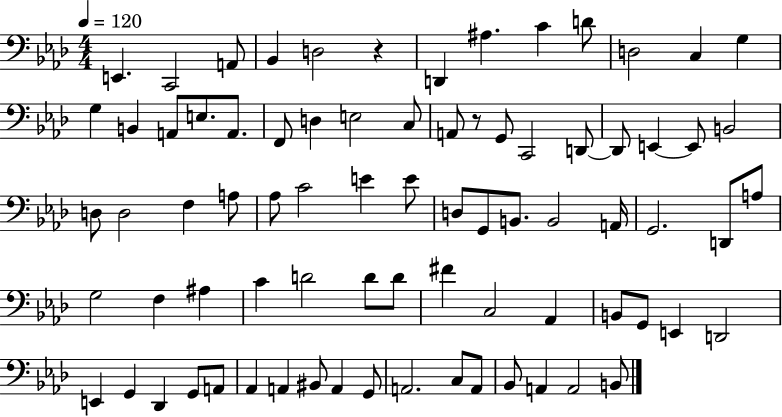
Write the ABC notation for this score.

X:1
T:
M:4/4
L:1/8
Q:1/4=120
K:Ab clef=bass
=E,,3 C,,4 =A,, | B,,2 =D,4 z2 | =D,,2 ^A,3 C2 =D | =D,4 C,2 G,2 |
G,2 =B,,2 =A,, =E,3/2 =A,,3/2 | F,, =D,2 =E,4 C, | =A,, z G,, C,,4 =D,,- | =D,, =E,,2- =E,, =B,,4 |
=D, =D,4 F,2 =A, | A, C4 =E2 =E | =D, G,, =B,,3/2 =B,,4 =A,,/2 | G,,6 =D,, =A, |
G,4 F,2 ^A,2 | C2 =D4 =D =D | ^F2 C,4 A,,2 | =B,, G,, =E,,2 =D,,4 |
=E,,2 G,,2 D,,2 G,, =A,, | A,,2 =A,,2 ^B,, =A,,2 G,, | =A,,6 C, =A,, | B,, =A,,2 =A,,4 =B,, |]